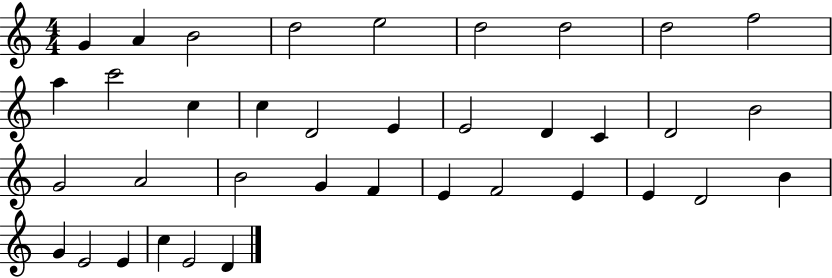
{
  \clef treble
  \numericTimeSignature
  \time 4/4
  \key c \major
  g'4 a'4 b'2 | d''2 e''2 | d''2 d''2 | d''2 f''2 | \break a''4 c'''2 c''4 | c''4 d'2 e'4 | e'2 d'4 c'4 | d'2 b'2 | \break g'2 a'2 | b'2 g'4 f'4 | e'4 f'2 e'4 | e'4 d'2 b'4 | \break g'4 e'2 e'4 | c''4 e'2 d'4 | \bar "|."
}